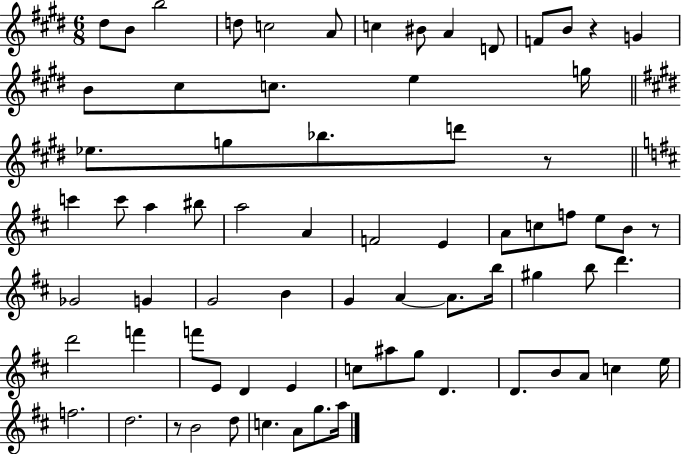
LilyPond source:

{
  \clef treble
  \numericTimeSignature
  \time 6/8
  \key e \major
  dis''8 b'8 b''2 | d''8 c''2 a'8 | c''4 bis'8 a'4 d'8 | f'8 b'8 r4 g'4 | \break b'8 cis''8 c''8. e''4 g''16 | \bar "||" \break \key e \major ees''8. g''8 bes''8. d'''8 r8 | \bar "||" \break \key d \major c'''4 c'''8 a''4 bis''8 | a''2 a'4 | f'2 e'4 | a'8 c''8 f''8 e''8 b'8 r8 | \break ges'2 g'4 | g'2 b'4 | g'4 a'4~ a'8. b''16 | gis''4 b''8 d'''4. | \break d'''2 f'''4 | f'''8 e'8 d'4 e'4 | c''8 ais''8 g''8 d'4. | d'8. b'8 a'8 c''4 e''16 | \break f''2. | d''2. | r8 b'2 d''8 | c''4. a'8 g''8. a''16 | \break \bar "|."
}